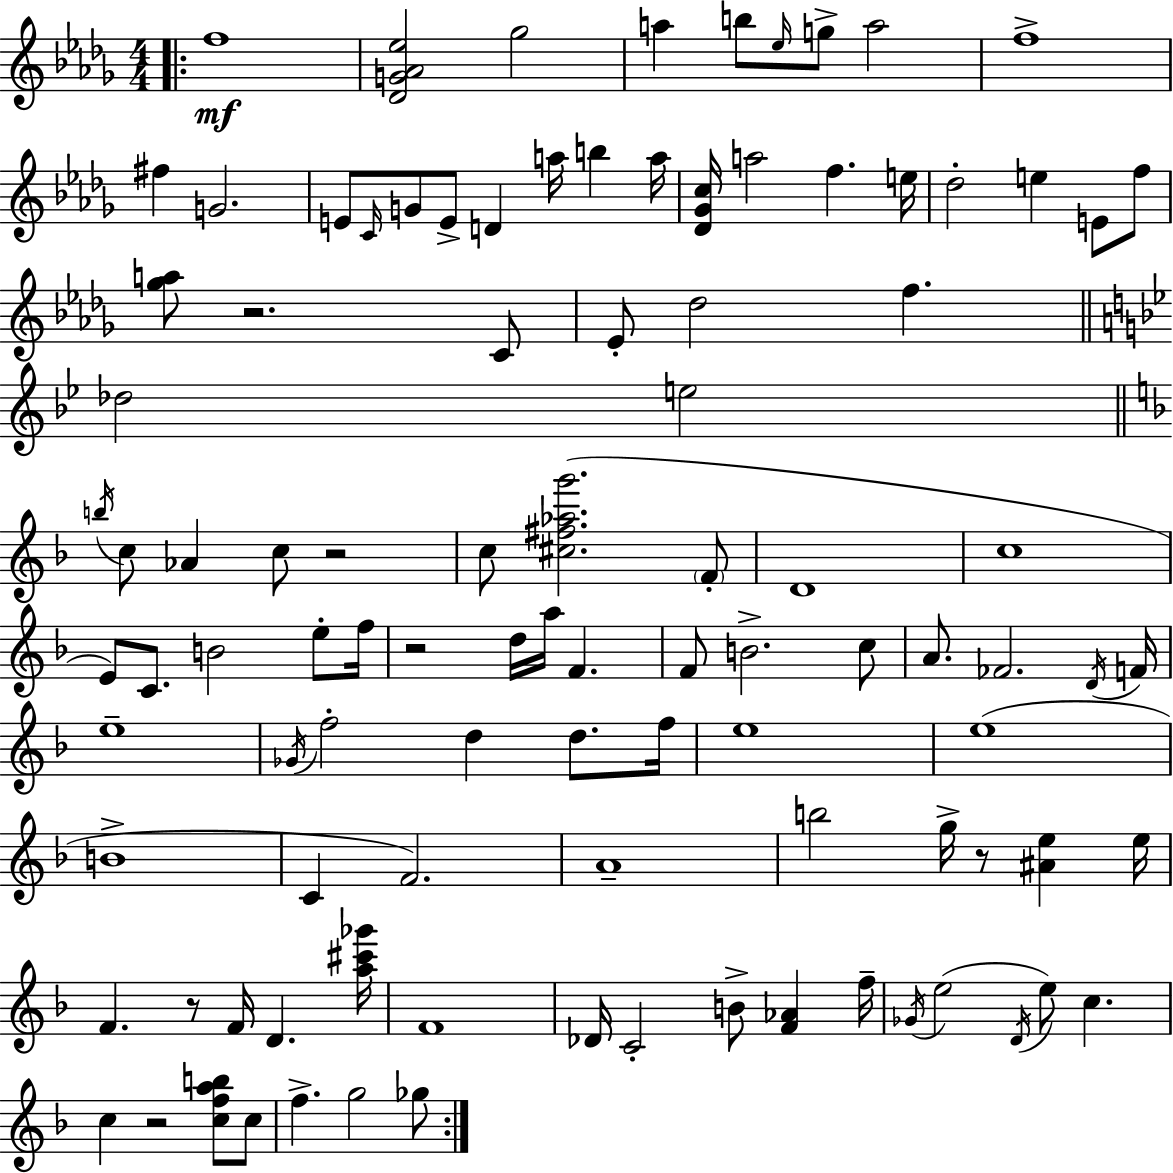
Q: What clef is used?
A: treble